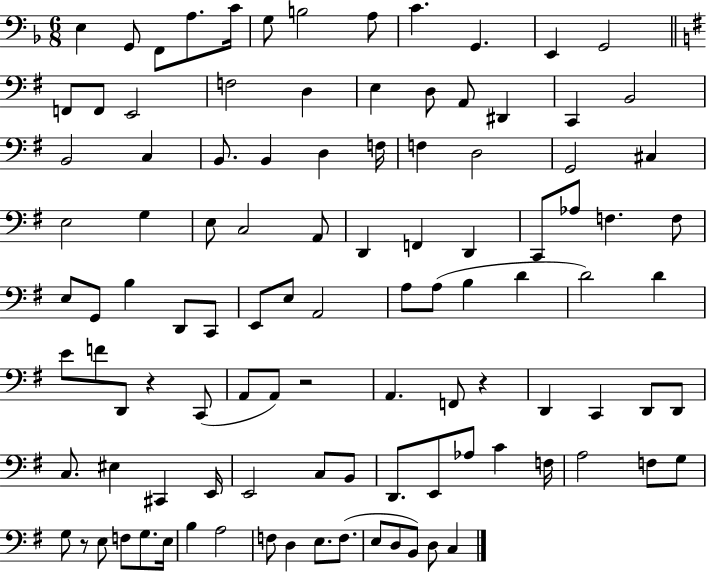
{
  \clef bass
  \numericTimeSignature
  \time 6/8
  \key f \major
  e4 g,8 f,8 a8. c'16 | g8 b2 a8 | c'4. g,4. | e,4 g,2 | \break \bar "||" \break \key g \major f,8 f,8 e,2 | f2 d4 | e4 d8 a,8 dis,4 | c,4 b,2 | \break b,2 c4 | b,8. b,4 d4 f16 | f4 d2 | g,2 cis4 | \break e2 g4 | e8 c2 a,8 | d,4 f,4 d,4 | c,8 aes8 f4. f8 | \break e8 g,8 b4 d,8 c,8 | e,8 e8 a,2 | a8 a8( b4 d'4 | d'2) d'4 | \break e'8 f'8 d,8 r4 c,8( | a,8 a,8) r2 | a,4. f,8 r4 | d,4 c,4 d,8 d,8 | \break c8. eis4 cis,4 e,16 | e,2 c8 b,8 | d,8. e,8 aes8 c'4 f16 | a2 f8 g8 | \break g8 r8 e8 f8 g8. e16 | b4 a2 | f8 d4 e8. f8.( | e8 d8 b,8) d8 c4 | \break \bar "|."
}